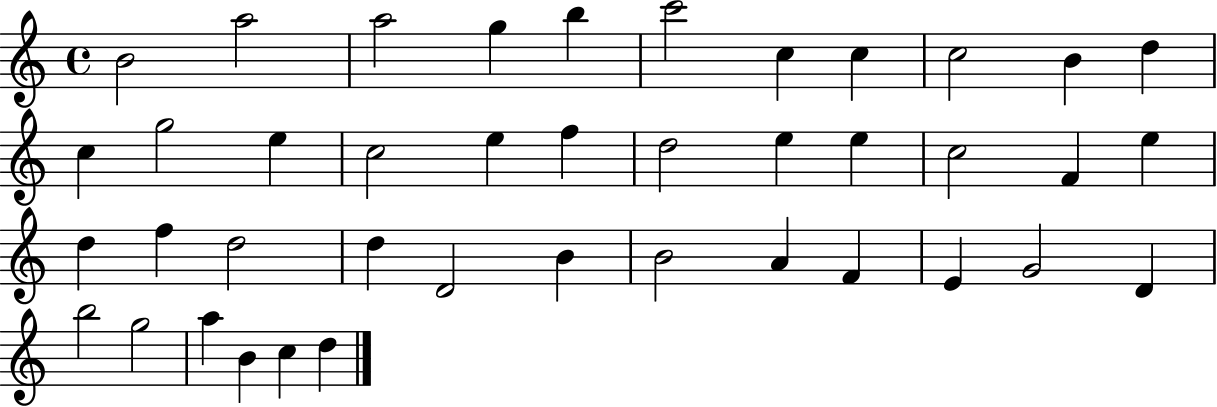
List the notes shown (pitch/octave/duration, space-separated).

B4/h A5/h A5/h G5/q B5/q C6/h C5/q C5/q C5/h B4/q D5/q C5/q G5/h E5/q C5/h E5/q F5/q D5/h E5/q E5/q C5/h F4/q E5/q D5/q F5/q D5/h D5/q D4/h B4/q B4/h A4/q F4/q E4/q G4/h D4/q B5/h G5/h A5/q B4/q C5/q D5/q